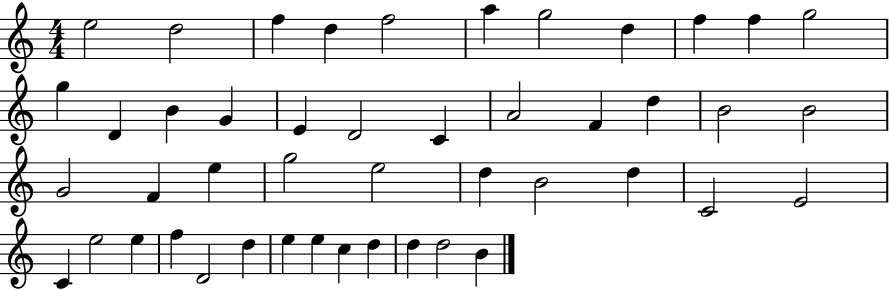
{
  \clef treble
  \numericTimeSignature
  \time 4/4
  \key c \major
  e''2 d''2 | f''4 d''4 f''2 | a''4 g''2 d''4 | f''4 f''4 g''2 | \break g''4 d'4 b'4 g'4 | e'4 d'2 c'4 | a'2 f'4 d''4 | b'2 b'2 | \break g'2 f'4 e''4 | g''2 e''2 | d''4 b'2 d''4 | c'2 e'2 | \break c'4 e''2 e''4 | f''4 d'2 d''4 | e''4 e''4 c''4 d''4 | d''4 d''2 b'4 | \break \bar "|."
}